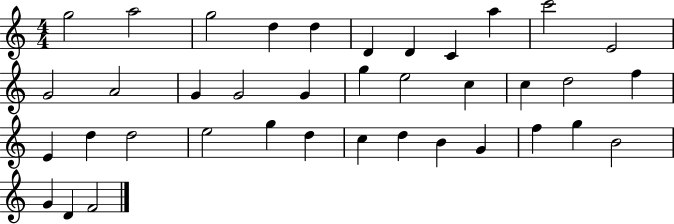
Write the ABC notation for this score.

X:1
T:
M:4/4
L:1/8
K:C
g4 a4 | g4 d2 d2 | D2 D2 C2 a2 | c'4 E4 |
G4 A4 | G2 G4 G2 | g2 e4 c2 | c2 d4 f2 |
E2 d2 d4 | e4 g2 d2 | c2 d2 B2 G2 | f2 g2 B4 |
G2 D2 F4 |]